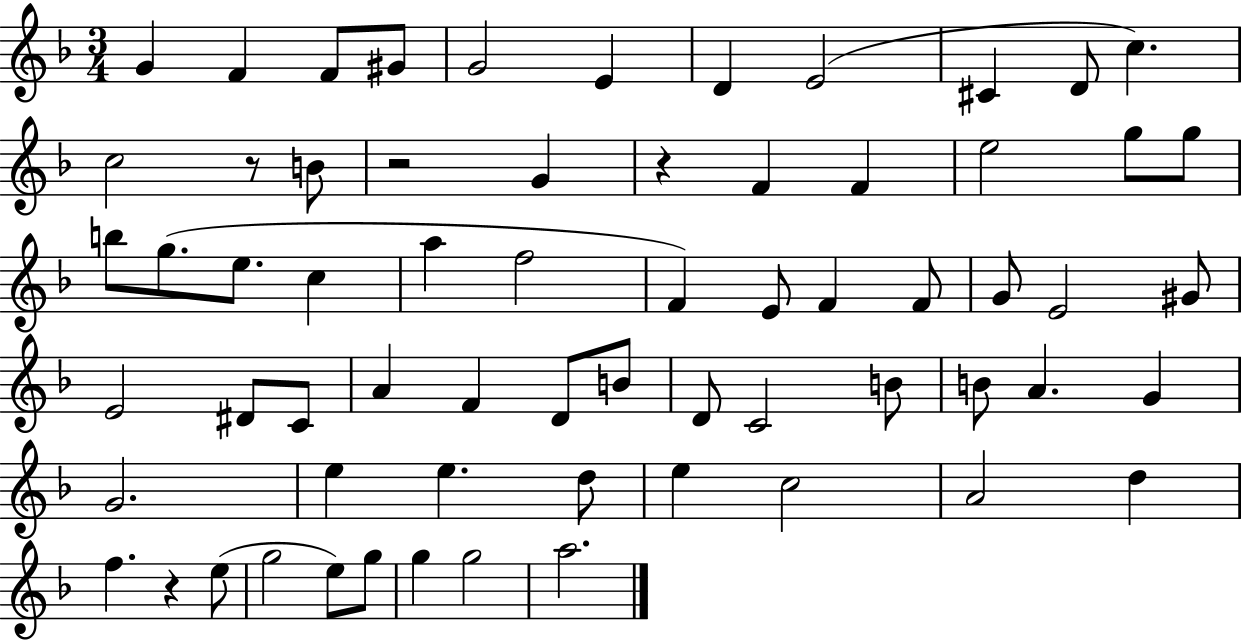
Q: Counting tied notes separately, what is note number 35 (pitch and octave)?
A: C4